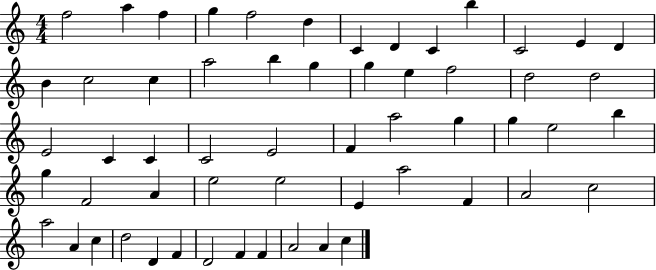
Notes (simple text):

F5/h A5/q F5/q G5/q F5/h D5/q C4/q D4/q C4/q B5/q C4/h E4/q D4/q B4/q C5/h C5/q A5/h B5/q G5/q G5/q E5/q F5/h D5/h D5/h E4/h C4/q C4/q C4/h E4/h F4/q A5/h G5/q G5/q E5/h B5/q G5/q F4/h A4/q E5/h E5/h E4/q A5/h F4/q A4/h C5/h A5/h A4/q C5/q D5/h D4/q F4/q D4/h F4/q F4/q A4/h A4/q C5/q